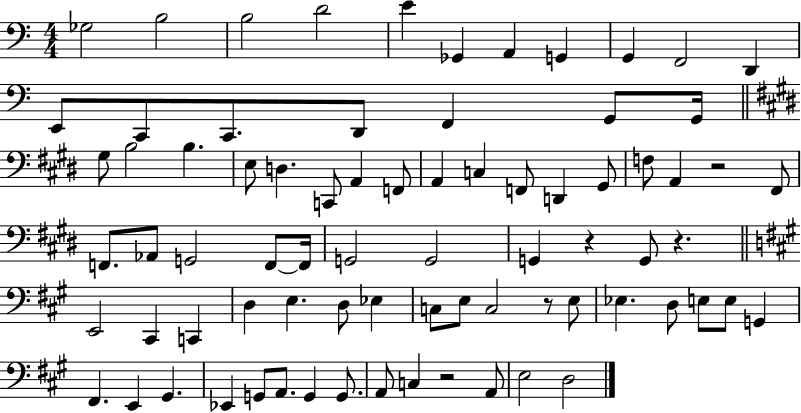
{
  \clef bass
  \numericTimeSignature
  \time 4/4
  \key c \major
  ges2 b2 | b2 d'2 | e'4 ges,4 a,4 g,4 | g,4 f,2 d,4 | \break e,8 c,8 c,8. d,8 f,4 g,8 g,16 | \bar "||" \break \key e \major gis8 b2 b4. | e8 d4. c,8 a,4 f,8 | a,4 c4 f,8 d,4 gis,8 | f8 a,4 r2 fis,8 | \break f,8. aes,8 g,2 f,8~ f,16 | g,2 g,2 | g,4 r4 g,8 r4. | \bar "||" \break \key a \major e,2 cis,4 c,4 | d4 e4. d8 ees4 | c8 e8 c2 r8 e8 | ees4. d8 e8 e8 g,4 | \break fis,4. e,4 gis,4. | ees,4 g,8 a,8. g,4 g,8. | a,8 c4 r2 a,8 | e2 d2 | \break \bar "|."
}